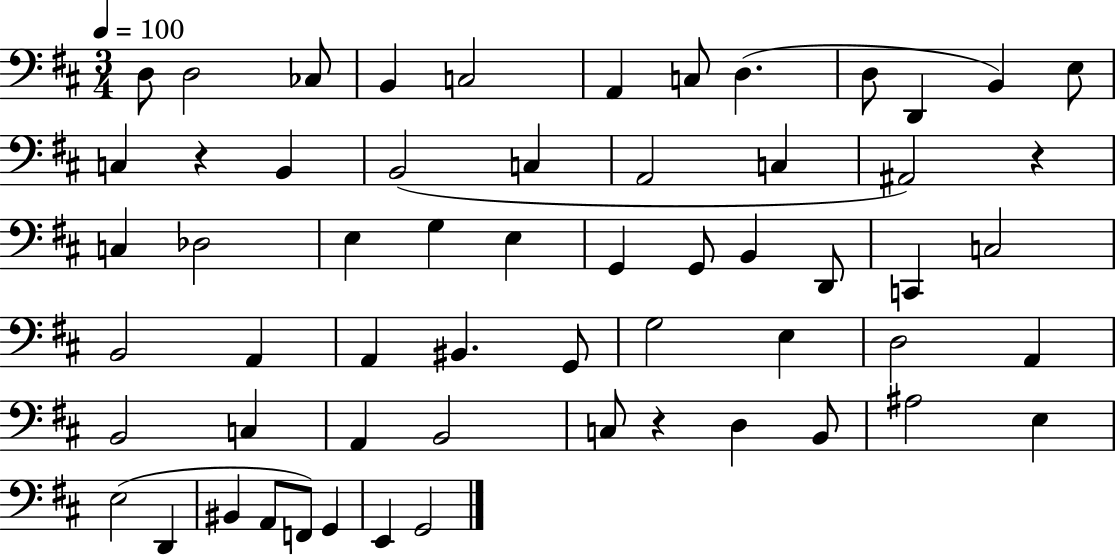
{
  \clef bass
  \numericTimeSignature
  \time 3/4
  \key d \major
  \tempo 4 = 100
  d8 d2 ces8 | b,4 c2 | a,4 c8 d4.( | d8 d,4 b,4) e8 | \break c4 r4 b,4 | b,2( c4 | a,2 c4 | ais,2) r4 | \break c4 des2 | e4 g4 e4 | g,4 g,8 b,4 d,8 | c,4 c2 | \break b,2 a,4 | a,4 bis,4. g,8 | g2 e4 | d2 a,4 | \break b,2 c4 | a,4 b,2 | c8 r4 d4 b,8 | ais2 e4 | \break e2( d,4 | bis,4 a,8 f,8) g,4 | e,4 g,2 | \bar "|."
}